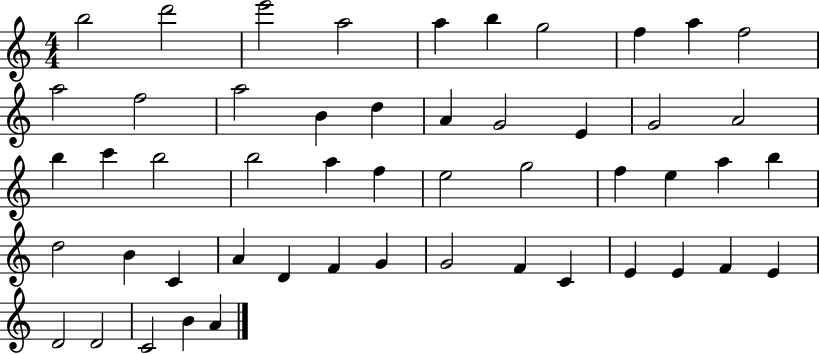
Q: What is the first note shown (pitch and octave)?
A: B5